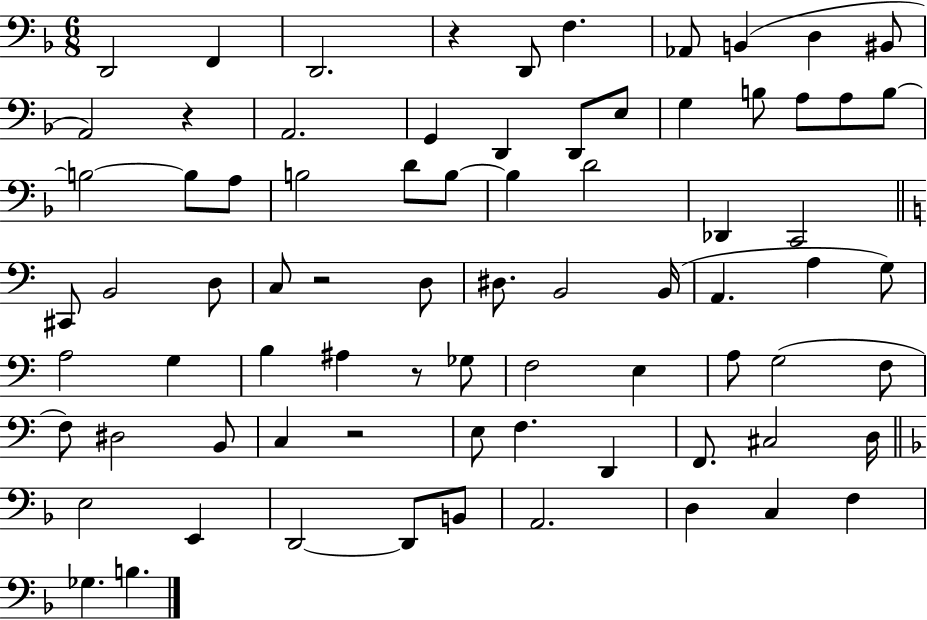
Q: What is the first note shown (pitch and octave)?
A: D2